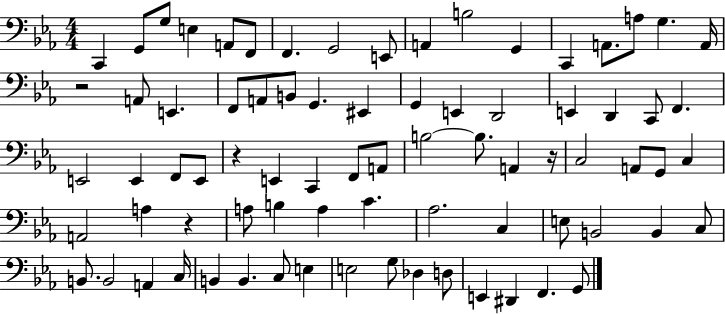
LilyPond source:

{
  \clef bass
  \numericTimeSignature
  \time 4/4
  \key ees \major
  c,4 g,8 g8 e4 a,8 f,8 | f,4. g,2 e,8 | a,4 b2 g,4 | c,4 a,8. a8 g4. a,16 | \break r2 a,8 e,4. | f,8 a,8 b,8 g,4. eis,4 | g,4 e,4 d,2 | e,4 d,4 c,8 f,4. | \break e,2 e,4 f,8 e,8 | r4 e,4 c,4 f,8 a,8 | b2~ b8. a,4 r16 | c2 a,8 g,8 c4 | \break a,2 a4 r4 | a8 b4 a4 c'4. | aes2. c4 | e8 b,2 b,4 c8 | \break b,8. b,2 a,4 c16 | b,4 b,4. c8 e4 | e2 g8 des4 d8 | e,4 dis,4 f,4. g,8 | \break \bar "|."
}